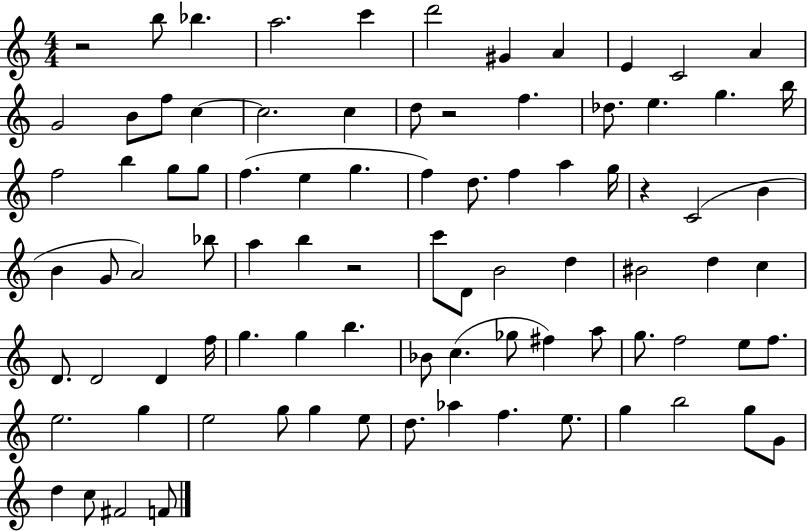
X:1
T:
M:4/4
L:1/8
K:C
z4 b _b3 | a6 c'2 | d'4 ^G2 A2 | E2 C4 A2 |
G4 B f c2- | c6 c2 | d z4 f3 | _d3/2 e3 g3 b/2 |
f4 b2 g g | (f3 e2 g3 | f2) d3/2 f2 a2 g/2 | z2 (C4 B2 |
B2 G A4) _b | a2 b2 z4 | c' D B4 d2 | ^B4 d2 c2 |
D3/2 D4 D2 f/2 | g3 g2 b3 | _B (c3 _g ^f2) a | g3/2 f4 e f3/2 |
e6 g2 | e4 g g2 e | d3/2 _a2 f3 e3/2 | g2 b4 g G |
d2 c ^F4 =F |]